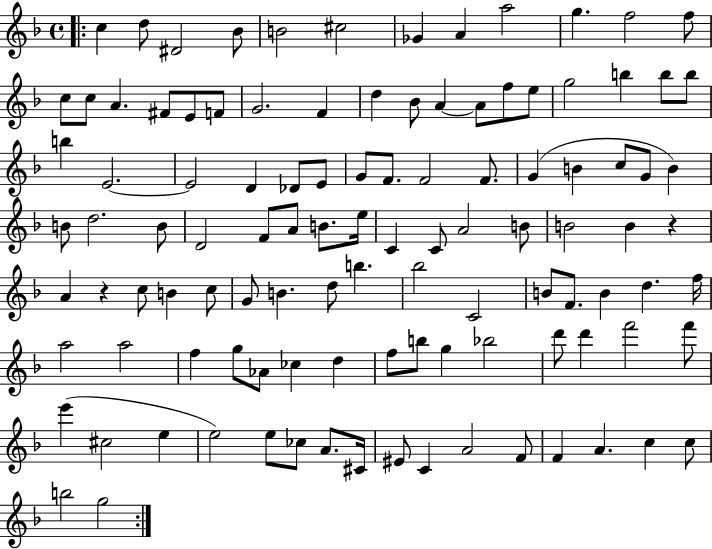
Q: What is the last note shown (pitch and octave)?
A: G5